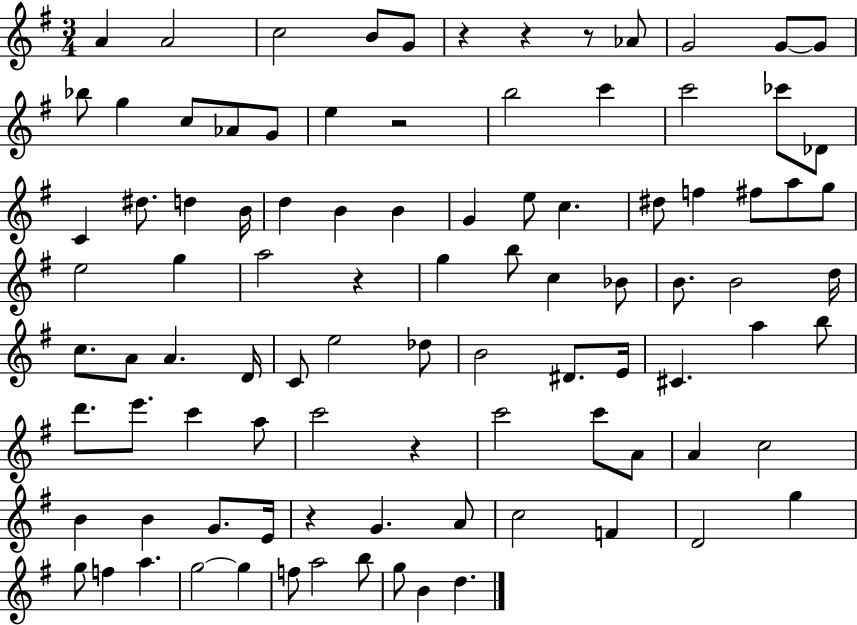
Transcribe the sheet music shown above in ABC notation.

X:1
T:
M:3/4
L:1/8
K:G
A2 A4 | c4 B G | z2 z2 z _A | G4 G- G |
_b g2 c _A G | e2 z4 | b4 c'2 | c'4 _c' _D |
C2 ^d3/2 =d2 B/2 | d2 B2 B2 | G2 e c3 | ^d =f2 ^f a g |
e4 g2 | a4 z2 | g2 b c2 _B | B3/2 B4 d/2 |
c3/2 A A3 D/2 | C e4 _d | B4 ^D3/2 E/2 | ^C3 a2 b |
d'3/2 e'3/2 c'2 a | c'4 z2 | c'4 c' A | A2 c4 |
B2 B2 G3/2 E/2 | z2 G3 A | c4 =F2 | D4 g2 |
g =f2 a3 | g4- g2 | =f a4 b | g B2 d3 |]